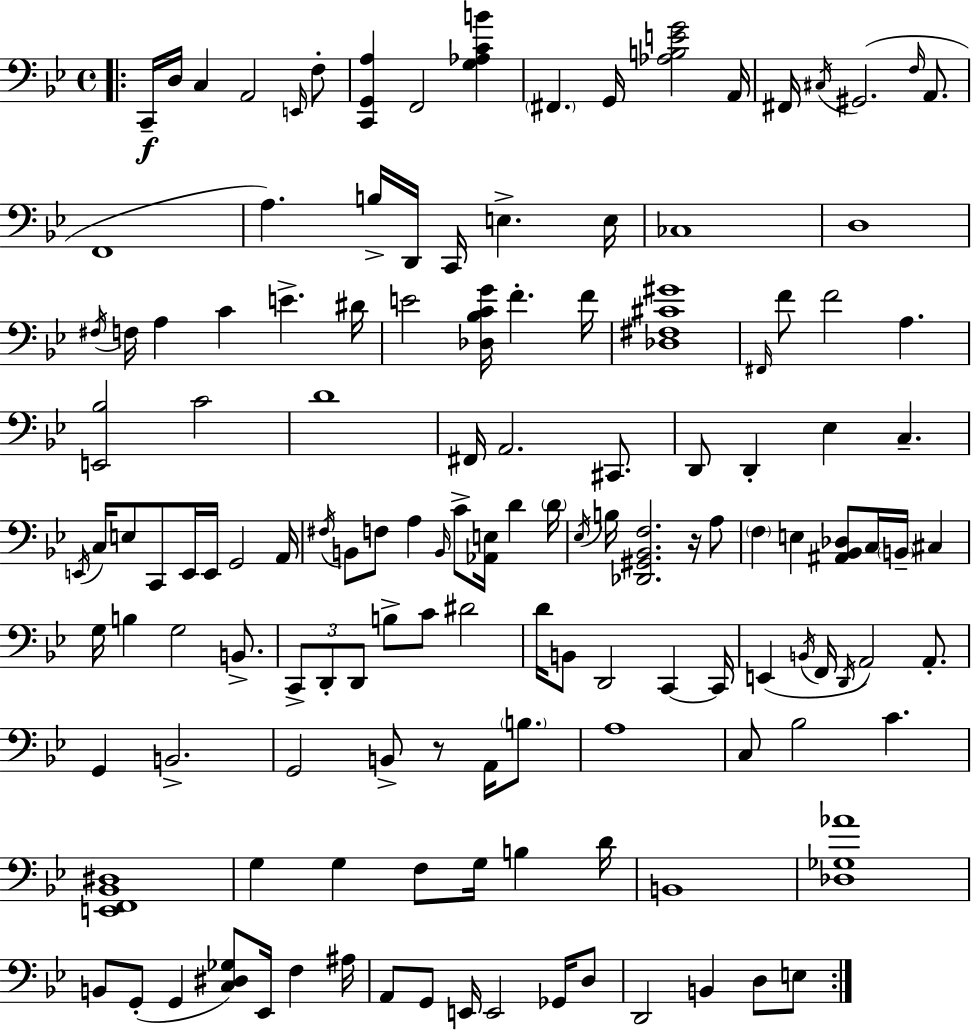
{
  \clef bass
  \time 4/4
  \defaultTimeSignature
  \key g \minor
  \repeat volta 2 { \bar ".|:" c,16--\f d16 c4 a,2 \grace { e,16 } f8-. | <c, g, a>4 f,2 <g aes c' b'>4 | \parenthesize fis,4. g,16 <aes b e' g'>2 a,16 | fis,16 \acciaccatura { cis16 } gis,2.( \grace { f16 } a,8. | \break f,1 | a4.) b16-> d,16 c,16 e4.-> e16 | ces1 | d1 | \break \acciaccatura { fis16 } f16 a4 c'4 e'4.-> dis'16 | e'2 <des bes c' g'>16 f'4.-. f'16 | <des fis cis' gis'>1 | \grace { fis,16 } f'8 f'2 a4. | \break <e, bes>2 c'2 | d'1 | fis,16 a,2. cis,8. | d,8 d,4-. ees4 c4.-- | \break \acciaccatura { e,16 } c16 e8 c,8 e,16 e,16 g,2 a,16 | \acciaccatura { fis16 } b,8 f8 a4 \grace { b,16 } c'8-> <aes, e>16 d'4 \parenthesize d'16 | \acciaccatura { ees16 } b16 <des, gis, bes, f>2. r16 a8 | \parenthesize f4 e4 <ais, bes, des>8 c16 \parenthesize b,16-- cis4 | \break g16 b4 g2 b,8.-> | \tuplet 3/2 { c,8-> d,8-. d,8 } b8-> c'8 dis'2 | d'16 b,8 d,2 c,4~ c,16 | e,4( \acciaccatura { b,16 } f,16 \acciaccatura { d,16 } a,2) a,8.-. | \break g,4 b,2.-> | g,2 b,8-> r8 a,16 \parenthesize b8. | a1 | c8 bes2 c'4. | \break <e, f, bes, dis>1 | g4 g4 f8 g16 b4 d'16 | b,1 | <des ges aes'>1 | \break b,8 g,8-.( g,4 <c dis ges>8) ees,16 f4 ais16 | a,8 g,8 e,16 e,2 ges,16 d8 | d,2 b,4 d8 e8 | }
}